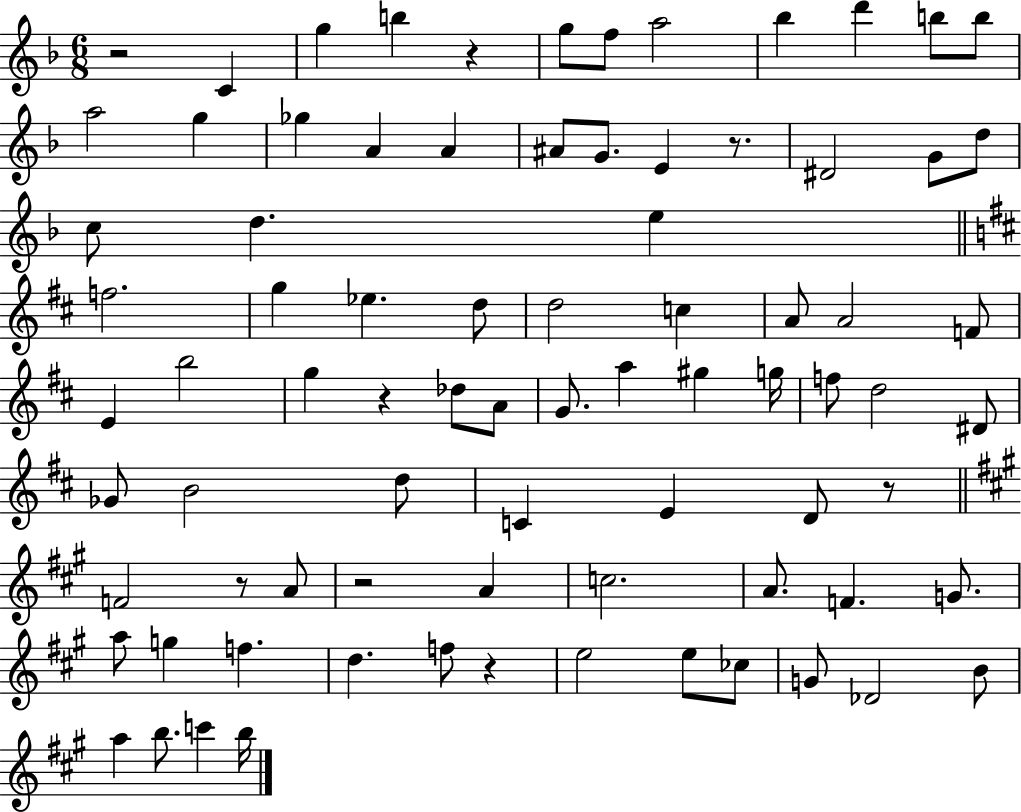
X:1
T:
M:6/8
L:1/8
K:F
z4 C2 | g2 =b2 z2 | g f a4 | b2 d'2 =b =b |
a4 g2 | _g2 A2 A2 | ^A G3/2 E2 z3/2 | ^D4 G =d |
c d3 e2 ||
K:D
=f6 | g2 _e3 d | d4 =c2 | A A4 =F |
E2 b4 | g2 z2 _d A | G3/2 a2 ^g2 =g/2 | =f d4 ^D |
_G B4 d | =C2 E2 D z ||
K:A
=F4 z A | z4 A2 | =c6 | A3/2 =F3 =G3/2 |
a =g2 =f3 | d3 =f z2 | e4 e _c | =G _D4 B |
a2 b3/2 =c'2 b/2 |]